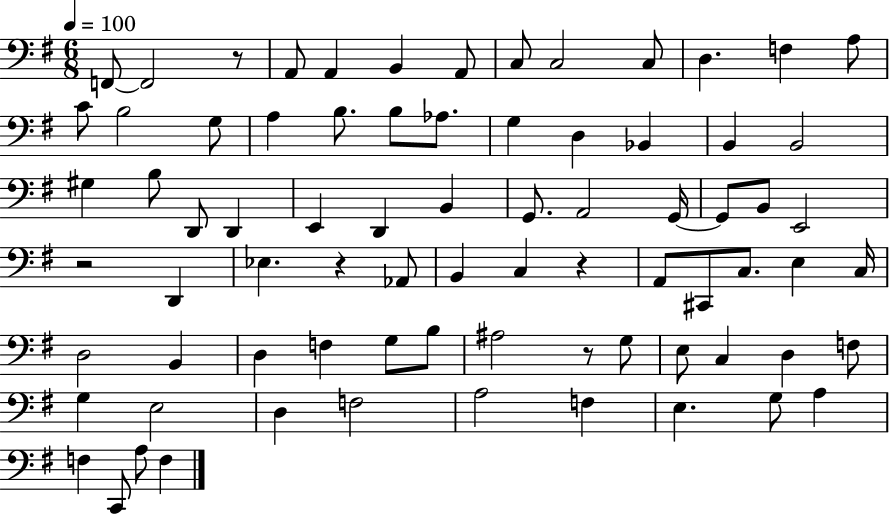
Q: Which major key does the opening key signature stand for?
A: G major